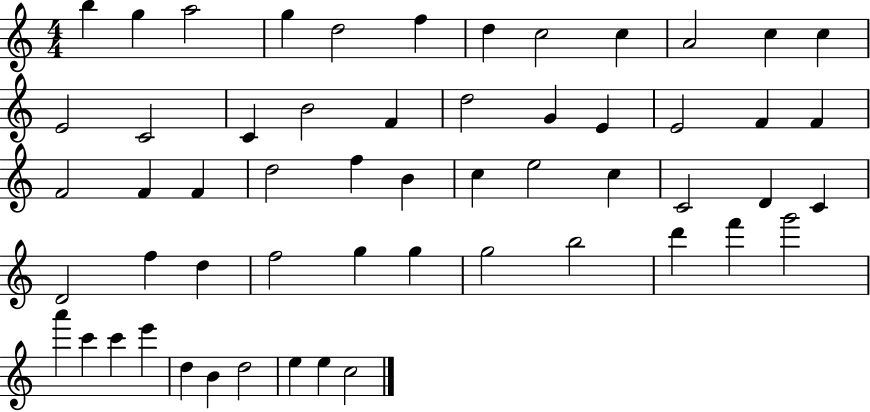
X:1
T:
M:4/4
L:1/8
K:C
b2 g2 a4 | g2 d4 f2 | d2 c4 c2 | A4 c2 c2 |
E4 C4 | C2 B4 F2 | d4 G2 E2 | E4 F2 F2 |
F4 F2 F2 | d4 f2 B2 | c2 e4 c2 | C4 D2 C2 |
D4 f2 d2 | f4 g2 g2 | g4 b4 | d'2 f'2 g'4 |
a'2 c'2 c'2 e'2 | d2 B2 d4 | e2 e2 c4 |]